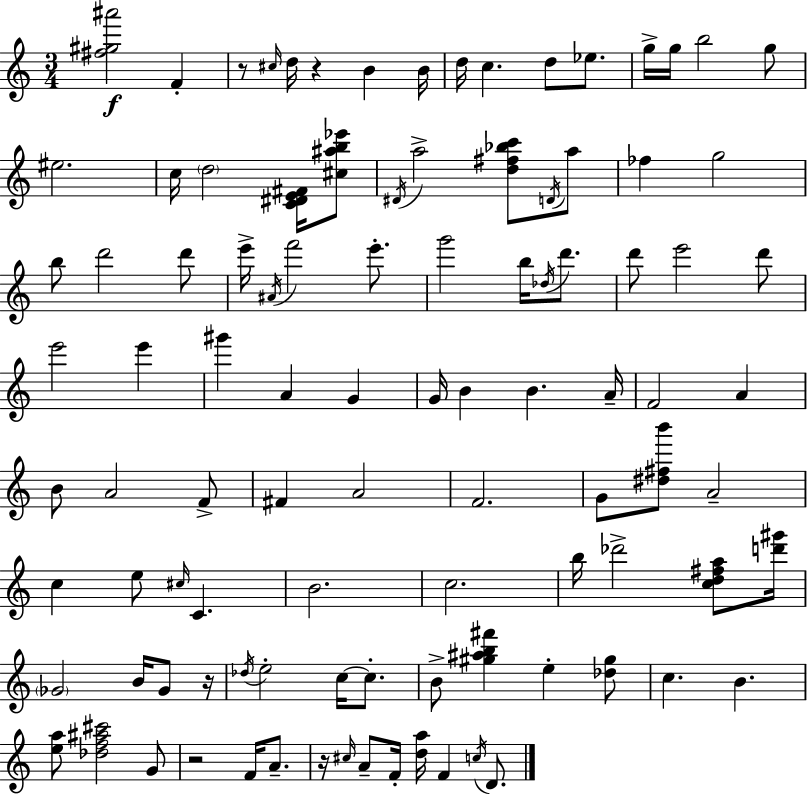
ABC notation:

X:1
T:
M:3/4
L:1/8
K:Am
!f![^f^g^a']4 .=F2 | z {^c/2} d/2 z2 B2 B/2 | d/2 c3 d _e3/2 | !accent!g/2 g/2 b4 g |
^e6 | c/2 d4 [C^DE^F]/2 [^c^ab_e'] | {/^D/2} !accent!a4 [=d^f_bc'] {/=D/2} a | _f2 g4 |
b d'4 d' | !accent!e'/2 {/^A/2} f'4 .e'3/2 | g'4 b/2 {/_d/2} =d'3/2 | d' e'4 d' |
e'4 e'2 | ^g'2 A2 =G2 | G/2 B2 B3 !tenuto!A/2 | F4 A2 |
B A4 !accent!F | ^F2 A4 | F6 | G [^d^fb'] !tenuto!A4 |
c2 e {^c/2} =C3 | B6 | c6 | b/2 !accent!_d'4 [c=d^fa] [=d'^g']/2 |
_G4 B/2 _G z/2 | {/_d/2} .e4 c/2- .c3/2 | !accent!B [^g^ab^f']2 .e2 [_d^g] | c3 B3 |
[ea] [_df^a^c']4 G | z4 F/2 !tenuto!A3/2 | z/2 {^c/2} !tenuto!A .F/2 [da]/2 F2 {/=c/2} D3/2 |]